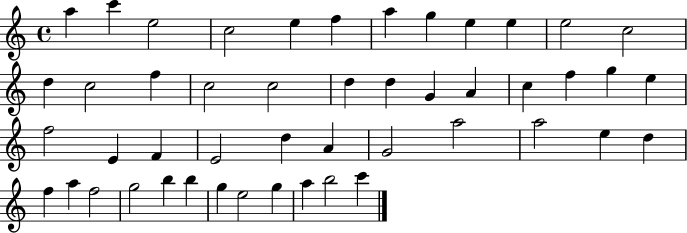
A5/q C6/q E5/h C5/h E5/q F5/q A5/q G5/q E5/q E5/q E5/h C5/h D5/q C5/h F5/q C5/h C5/h D5/q D5/q G4/q A4/q C5/q F5/q G5/q E5/q F5/h E4/q F4/q E4/h D5/q A4/q G4/h A5/h A5/h E5/q D5/q F5/q A5/q F5/h G5/h B5/q B5/q G5/q E5/h G5/q A5/q B5/h C6/q